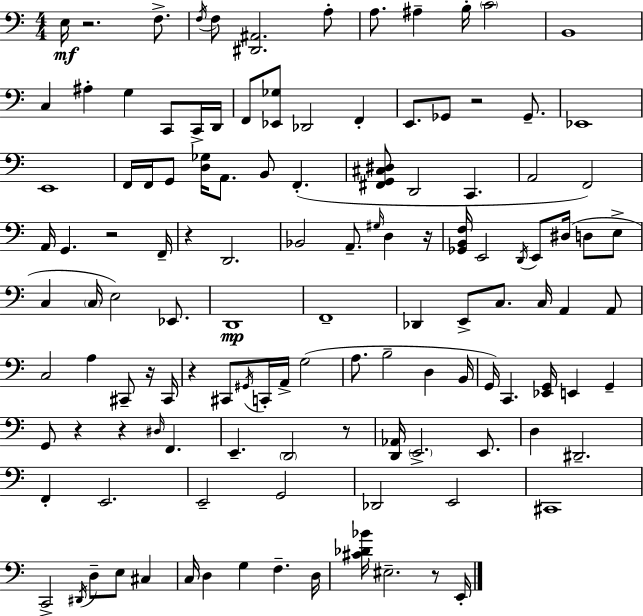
{
  \clef bass
  \numericTimeSignature
  \time 4/4
  \key c \major
  e16\mf r2. f8.-> | \acciaccatura { f16 } f8 <dis, ais,>2. a8-. | a8. ais4-- b16-. \parenthesize c'2 | b,1 | \break c4 ais4-. g4 c,8 c,16-> d,16 | f,8 <ees, ges>8 des,2 f,4-. | e,8. ges,8 r2 ges,8.-- | ees,1 | \break e,1 | f,16 f,16 g,8 <d ges>16 a,8. b,8 f,4.-.( | <fis, g, cis dis>8 d,2 c,4. | a,2 f,2) | \break a,16 g,4. r2 f,16-- | r4 d,2. | bes,2 a,8.-- \grace { gis16 } d4 r16 | <ges, b, f>16 e,2 \acciaccatura { d,16 } e,8 dis16( d8 e8-> | \break c4 \parenthesize c16 e2) ees,8. | d,1\mp | f,1-- | des,4 e,8-> c8. c16 a,4 a,8 | \break c2 a4 cis,8-- r16 cis,16 | r4 cis,8 \acciaccatura { gis,16 } c,16-. a,16-> g2( | a8. b2-- d4 b,16 | g,16) c,4. <ees, g,>16 e,4 g,4-- | \break g,8 r4 r4 \grace { dis16 } f,4. | e,4.-- \parenthesize d,2 r8 | <d, aes,>16 \parenthesize e,2.-> e,8. | d4 dis,2.-- | \break f,4-. e,2. | e,2-- g,2 | des,2 e,2 | cis,1 | \break c,2-> \acciaccatura { dis,16 } d8-- e8 cis4 | c16 d4 g4 f4.-- d16 | <cis' des' bes'>16 eis2.-- r8 e,16-. | \bar "|."
}